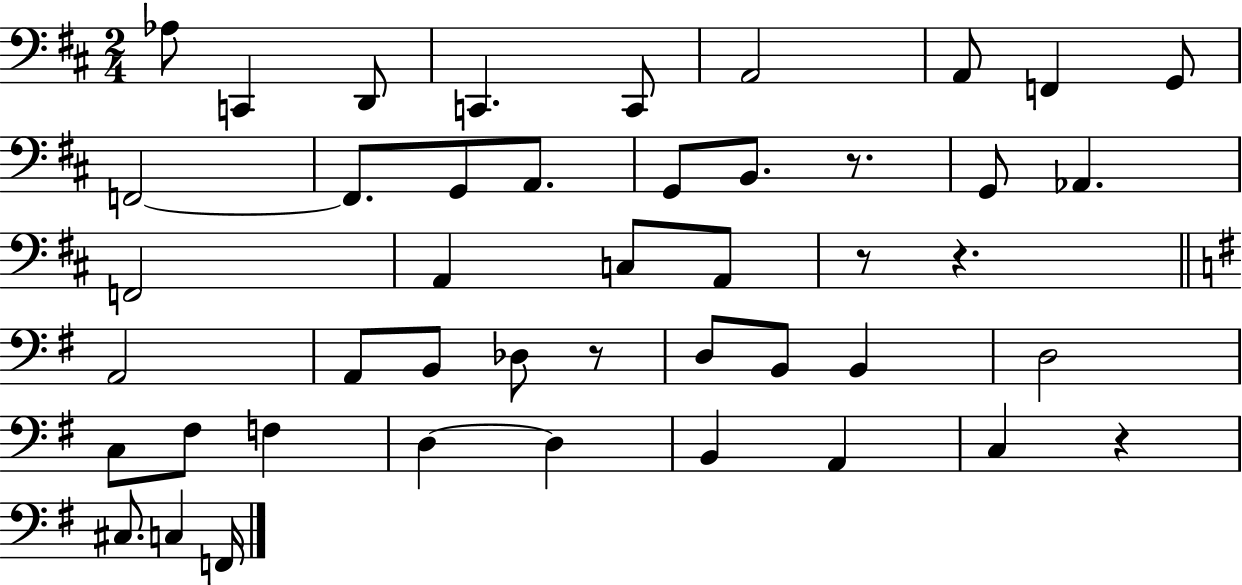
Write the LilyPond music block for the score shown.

{
  \clef bass
  \numericTimeSignature
  \time 2/4
  \key d \major
  aes8 c,4 d,8 | c,4. c,8 | a,2 | a,8 f,4 g,8 | \break f,2~ | f,8. g,8 a,8. | g,8 b,8. r8. | g,8 aes,4. | \break f,2 | a,4 c8 a,8 | r8 r4. | \bar "||" \break \key e \minor a,2 | a,8 b,8 des8 r8 | d8 b,8 b,4 | d2 | \break c8 fis8 f4 | d4~ d4 | b,4 a,4 | c4 r4 | \break cis8. c4 f,16 | \bar "|."
}